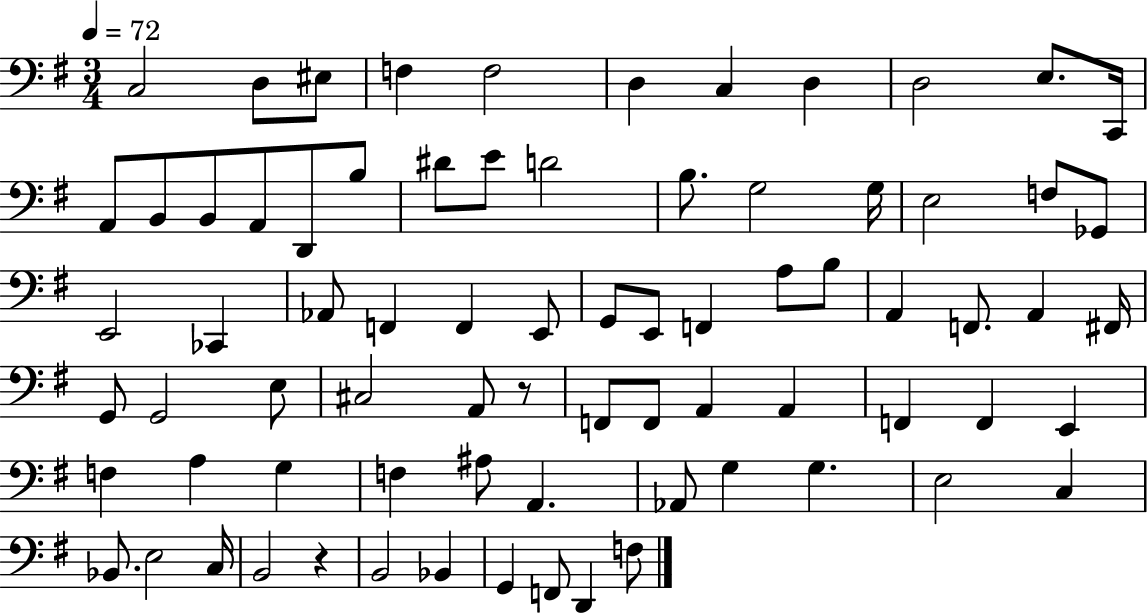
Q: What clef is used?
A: bass